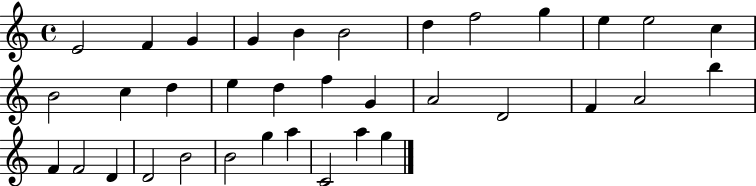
X:1
T:
M:C
L:1/8
K:C
E4 F2 G2 | G2 B2 B4 | d2 f4 g2 | e2 e4 c2 |
B4 c2 d2 | e2 d2 f2 G2 | A4 D4 | F2 A4 b2 |
F2 F4 D2 | D4 B4 | B4 g2 a2 | C4 a2 g2 |]